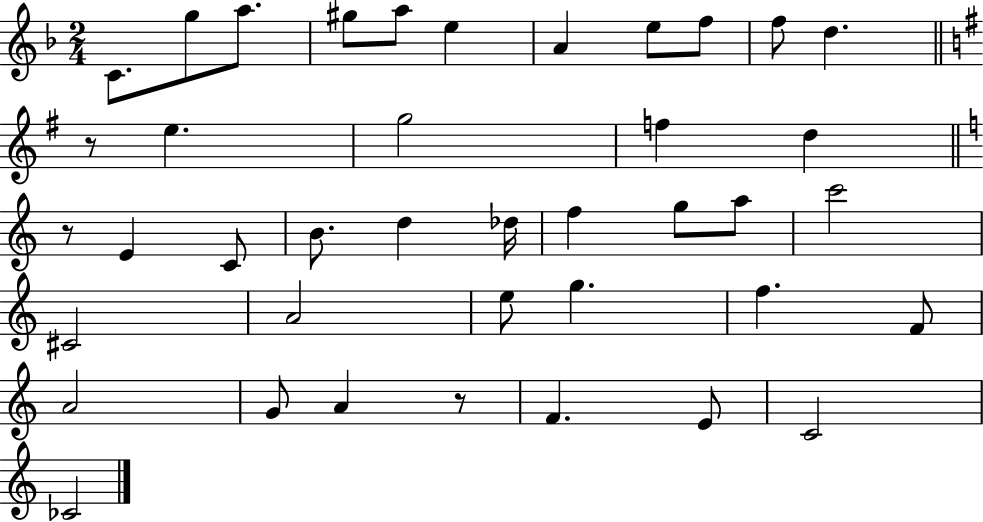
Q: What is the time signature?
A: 2/4